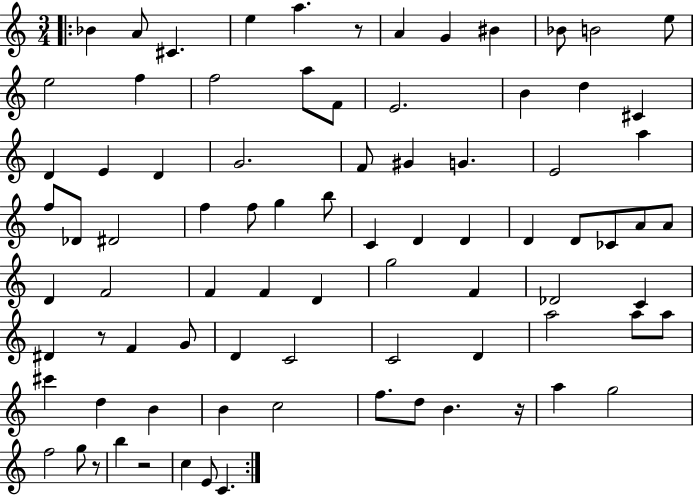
{
  \clef treble
  \numericTimeSignature
  \time 3/4
  \key c \major
  \repeat volta 2 { \bar ".|:" bes'4 a'8 cis'4. | e''4 a''4. r8 | a'4 g'4 bis'4 | bes'8 b'2 e''8 | \break e''2 f''4 | f''2 a''8 f'8 | e'2. | b'4 d''4 cis'4 | \break d'4 e'4 d'4 | g'2. | f'8 gis'4 g'4. | e'2 a''4 | \break f''8 des'8 dis'2 | f''4 f''8 g''4 b''8 | c'4 d'4 d'4 | d'4 d'8 ces'8 a'8 a'8 | \break d'4 f'2 | f'4 f'4 d'4 | g''2 f'4 | des'2 c'4 | \break dis'4 r8 f'4 g'8 | d'4 c'2 | c'2 d'4 | a''2 a''8 a''8 | \break cis'''4 d''4 b'4 | b'4 c''2 | f''8. d''8 b'4. r16 | a''4 g''2 | \break f''2 g''8 r8 | b''4 r2 | c''4 e'8 c'4. | }
}